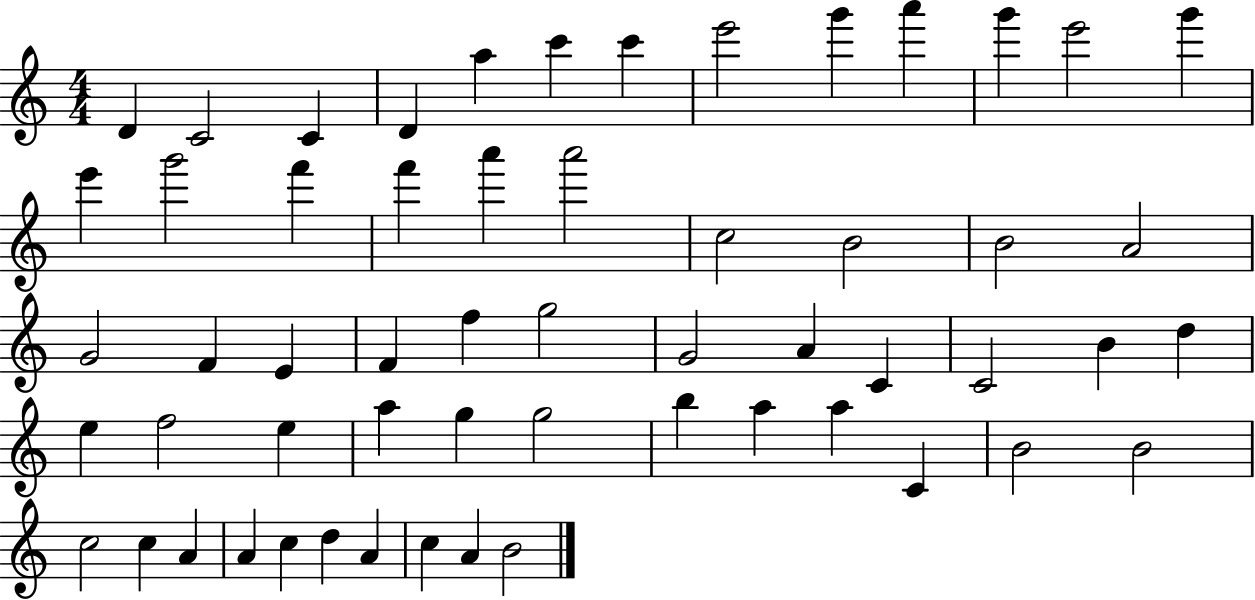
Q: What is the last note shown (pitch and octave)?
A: B4